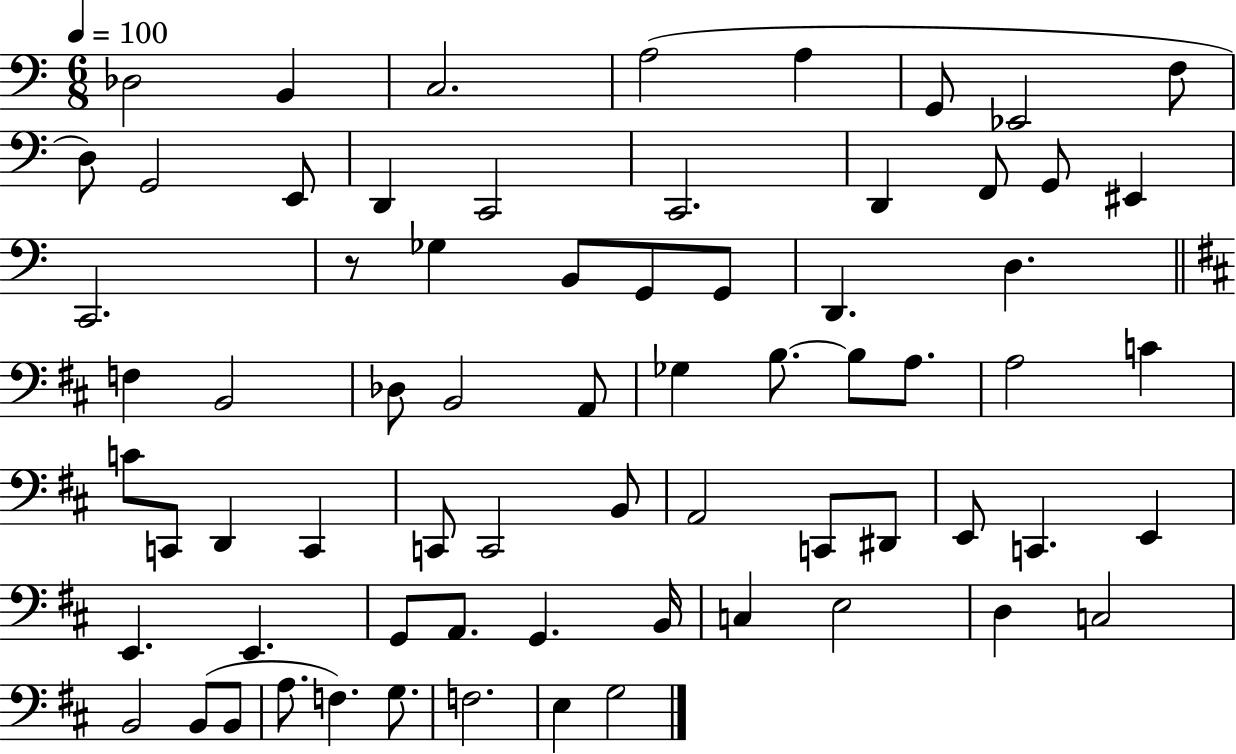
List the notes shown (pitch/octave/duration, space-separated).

Db3/h B2/q C3/h. A3/h A3/q G2/e Eb2/h F3/e D3/e G2/h E2/e D2/q C2/h C2/h. D2/q F2/e G2/e E#2/q C2/h. R/e Gb3/q B2/e G2/e G2/e D2/q. D3/q. F3/q B2/h Db3/e B2/h A2/e Gb3/q B3/e. B3/e A3/e. A3/h C4/q C4/e C2/e D2/q C2/q C2/e C2/h B2/e A2/h C2/e D#2/e E2/e C2/q. E2/q E2/q. E2/q. G2/e A2/e. G2/q. B2/s C3/q E3/h D3/q C3/h B2/h B2/e B2/e A3/e. F3/q. G3/e. F3/h. E3/q G3/h